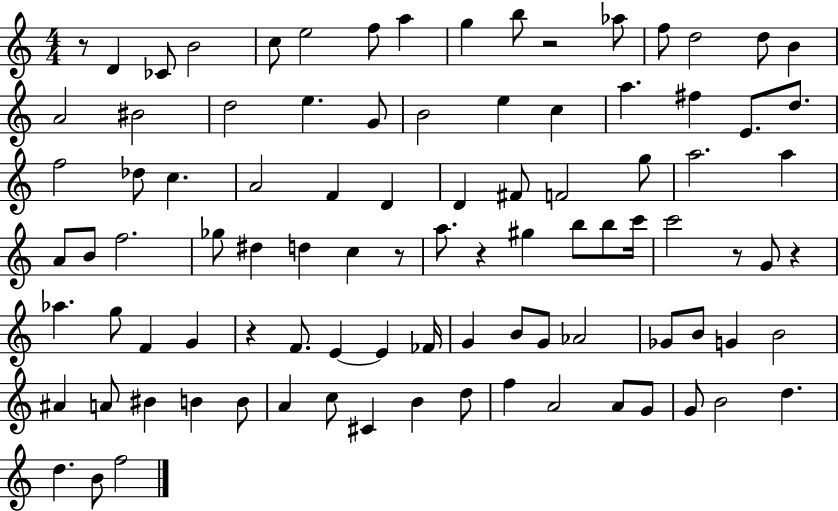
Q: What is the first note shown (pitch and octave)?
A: D4